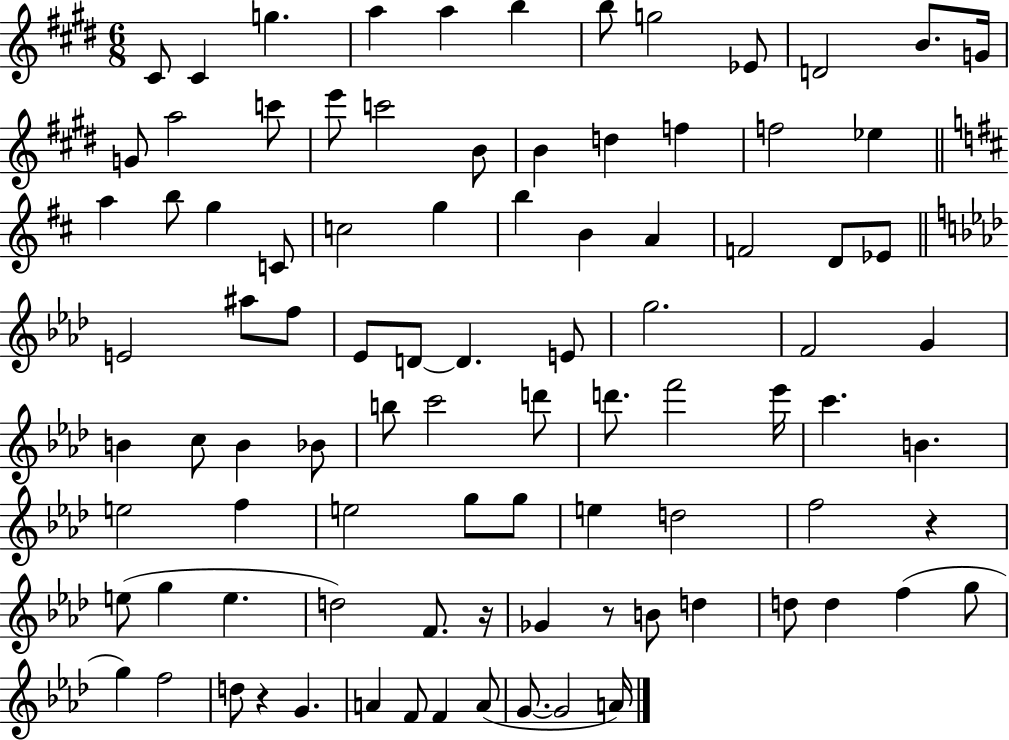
X:1
T:
M:6/8
L:1/8
K:E
C C2 =g3 | a2 a2 b2 | b =g4 _E | =D4 B3/2 =G/2 |
=G a4 =c' | e' =c'4 B | B2 =d2 =f2 | =f4 _e2 ||
K:D
a2 b g2 =C | =c4 g2 | b2 B2 A2 | =F4 D _E ||
K:Ab
=E4 ^a f | E =D- =D3 =E | g6 | F4 G2 |
=B2 c =B2 _B | =b c'4 =d' | =d'3/2 f'4 e'/2 | c'3 =B3 |
=e4 f2 | =e4 g g | =e2 =d4 | f4 z2 |
(=e g2 =e3 | =d4) F3/2 z/2 | _G2 z =B =d2 | =d =d2 (f2 g |
g2) f4 | =d z2 G3 | =A2 F F2 (=A | G3/2- G4 =A/2) |]